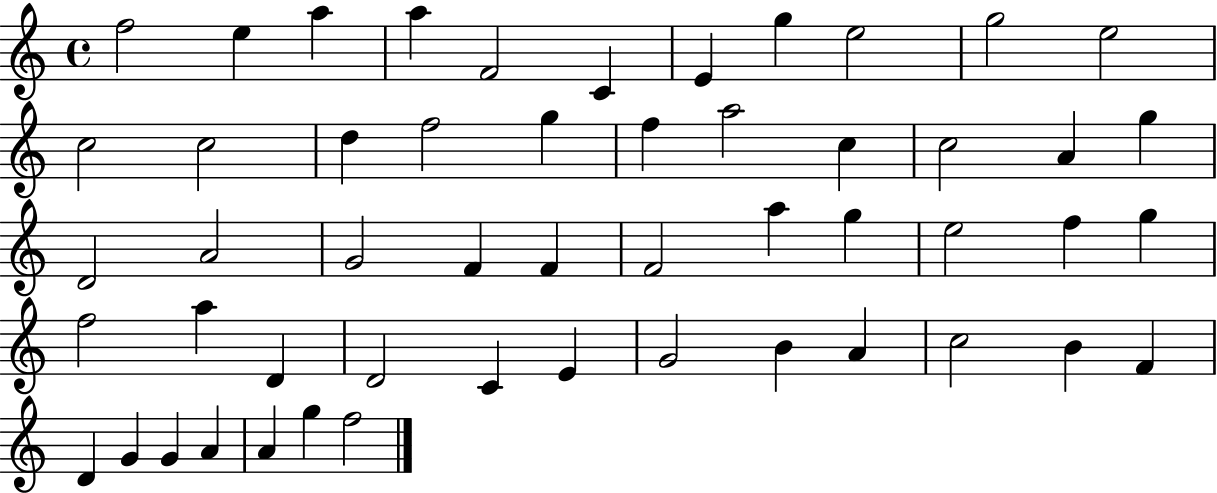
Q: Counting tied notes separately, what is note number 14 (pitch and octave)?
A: D5